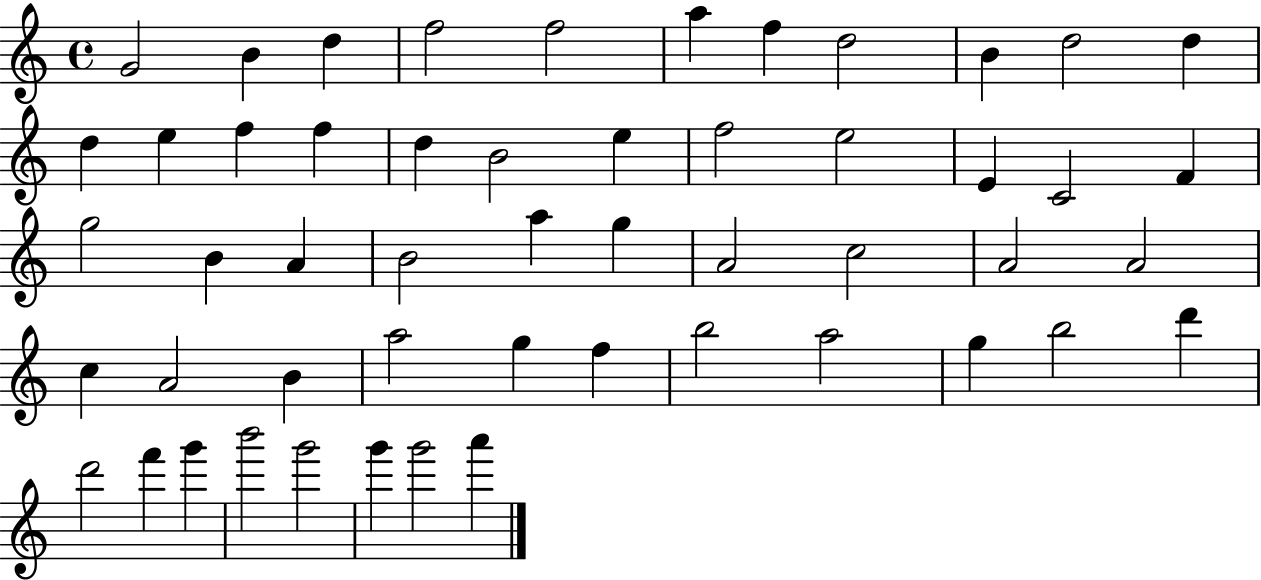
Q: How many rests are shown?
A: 0